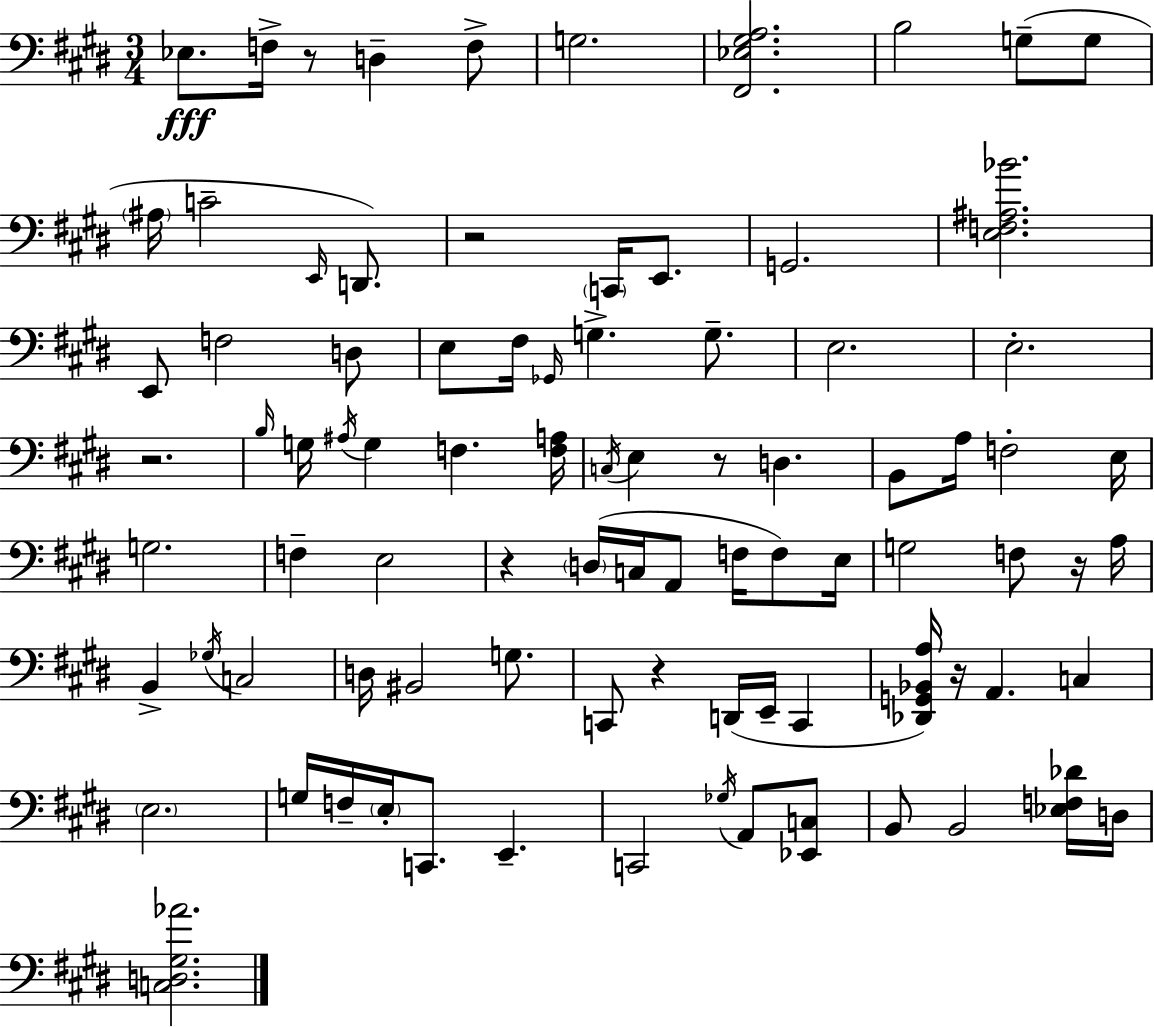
X:1
T:
M:3/4
L:1/8
K:E clef=bass
!fff!_E,3/2 !accent!=F,/2 z !tenuto!=D,2 !accent!=F, | =G,6 | [F,,_E,G,A,]6 | B,4 (!tenuto!=G, =G, |
^A,/2 !tenuto!=C4 {E,,/2} =D,,3/2) | z4 =C,,/2 E,,3/2 | =G,,6 | [E,=F,^A,_B]6 |
E,, =F,4 =D, | E, F,/2 {_G,,/2} !accent!=G,3 !tenuto!=G,3/2 | E,6 | .E,6 |
z6 | {B,/2} =G,/2 {/^A,/2} =G,2 =F,3 [=F,=A,]/2 | {/=C,/2} E,2 z =D,3 | B,, A,/2 .=F,4 E,/2 |
=G,6 | !tenuto!=F,2 E,4 | z2 (=D,/2 =C,/2 A,, =F,/2 =F,) E,/2 | =G,4 =F, z/2 A,/2 |
!accent!B,,2 {/_G,/2} =C,4 | =D,/2 ^B,,4 =G,3/2 | =C,, z2 (=D,,/2 !tenuto!E,,/2 =C,,2 | [_D,,=G,,_B,,A,]/2) z/2 A,,3 =C,2 |
E,6 | =G,/2 !tenuto!=F,/2 .E,/2 =C,,3/2 !tenuto!E,,3 | =C,,4 {/_G,/2} A,, [_E,,=C,] | B,, B,,4 [_E,=F,_D]/2 =D,/2 |
[=C,=D,G,_A]6 |]